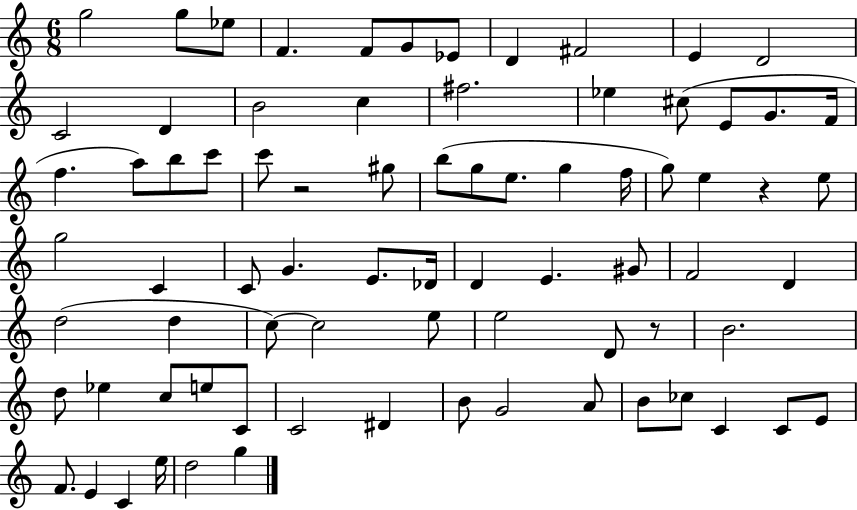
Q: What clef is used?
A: treble